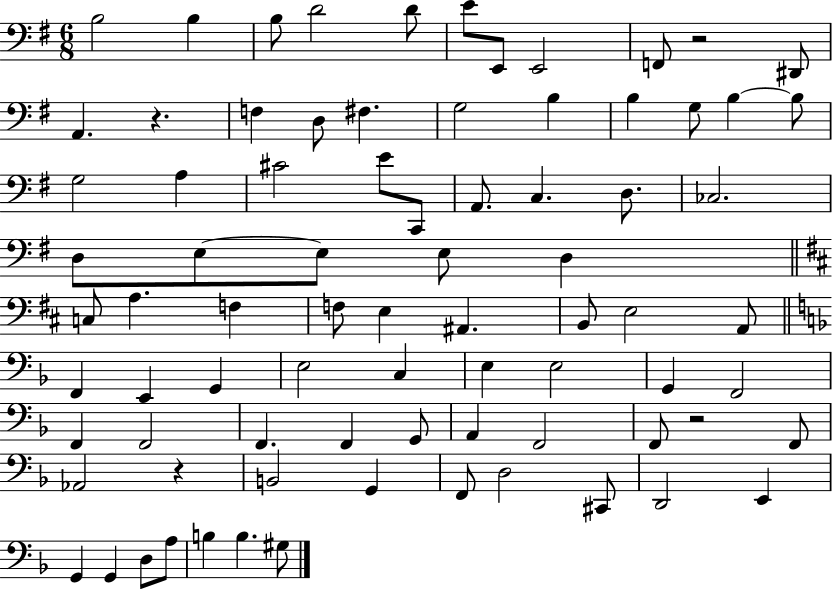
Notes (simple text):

B3/h B3/q B3/e D4/h D4/e E4/e E2/e E2/h F2/e R/h D#2/e A2/q. R/q. F3/q D3/e F#3/q. G3/h B3/q B3/q G3/e B3/q B3/e G3/h A3/q C#4/h E4/e C2/e A2/e. C3/q. D3/e. Cb3/h. D3/e E3/e E3/e E3/e D3/q C3/e A3/q. F3/q F3/e E3/q A#2/q. B2/e E3/h A2/e F2/q E2/q G2/q E3/h C3/q E3/q E3/h G2/q F2/h F2/q F2/h F2/q. F2/q G2/e A2/q F2/h F2/e R/h F2/e Ab2/h R/q B2/h G2/q F2/e D3/h C#2/e D2/h E2/q G2/q G2/q D3/e A3/e B3/q B3/q. G#3/e